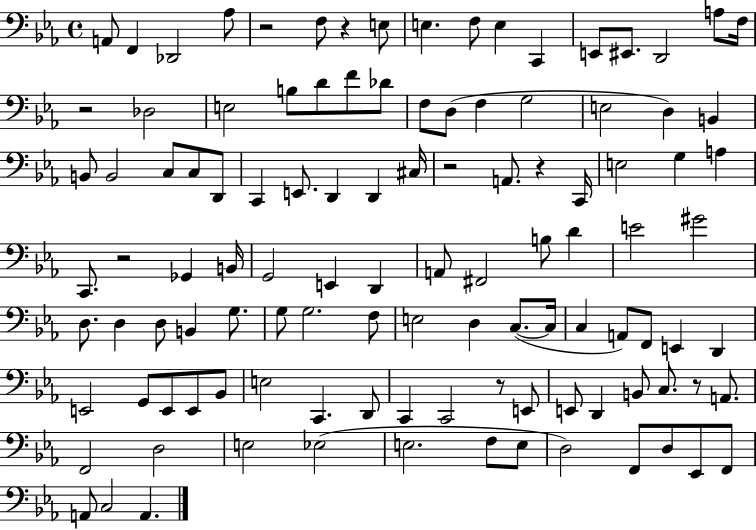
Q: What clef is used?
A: bass